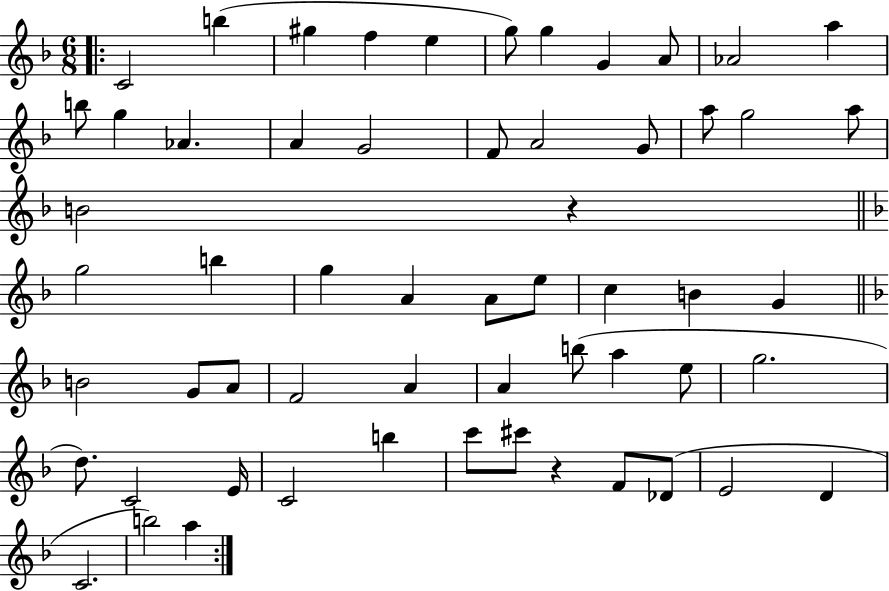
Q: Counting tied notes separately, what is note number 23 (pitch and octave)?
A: B4